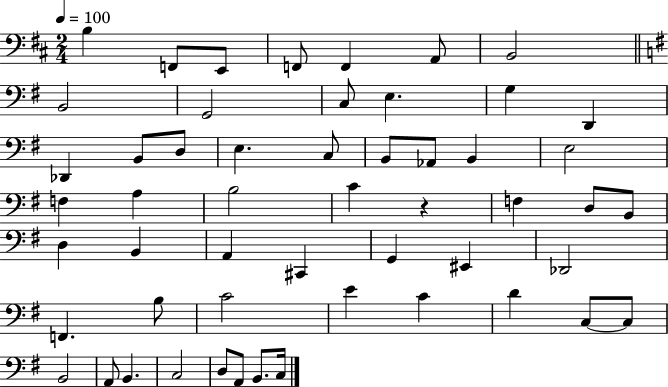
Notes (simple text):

B3/q F2/e E2/e F2/e F2/q A2/e B2/h B2/h G2/h C3/e E3/q. G3/q D2/q Db2/q B2/e D3/e E3/q. C3/e B2/e Ab2/e B2/q E3/h F3/q A3/q B3/h C4/q R/q F3/q D3/e B2/e D3/q B2/q A2/q C#2/q G2/q E#2/q Db2/h F2/q. B3/e C4/h E4/q C4/q D4/q C3/e C3/e B2/h A2/e B2/q. C3/h D3/e A2/e B2/e. C3/s